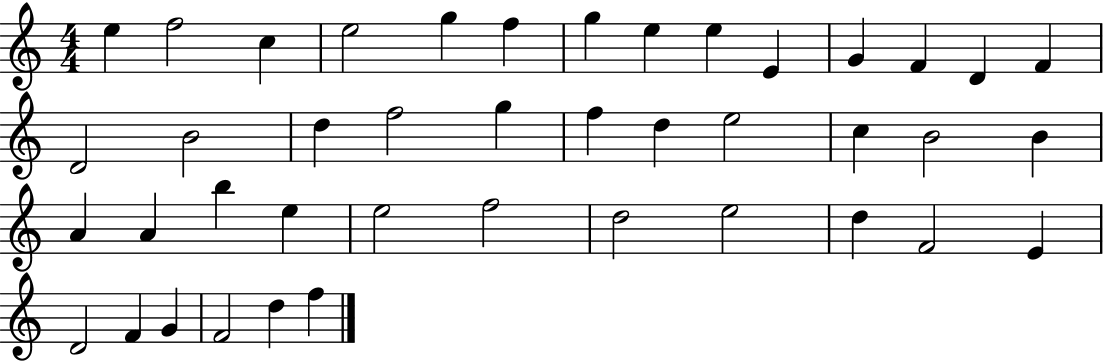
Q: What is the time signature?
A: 4/4